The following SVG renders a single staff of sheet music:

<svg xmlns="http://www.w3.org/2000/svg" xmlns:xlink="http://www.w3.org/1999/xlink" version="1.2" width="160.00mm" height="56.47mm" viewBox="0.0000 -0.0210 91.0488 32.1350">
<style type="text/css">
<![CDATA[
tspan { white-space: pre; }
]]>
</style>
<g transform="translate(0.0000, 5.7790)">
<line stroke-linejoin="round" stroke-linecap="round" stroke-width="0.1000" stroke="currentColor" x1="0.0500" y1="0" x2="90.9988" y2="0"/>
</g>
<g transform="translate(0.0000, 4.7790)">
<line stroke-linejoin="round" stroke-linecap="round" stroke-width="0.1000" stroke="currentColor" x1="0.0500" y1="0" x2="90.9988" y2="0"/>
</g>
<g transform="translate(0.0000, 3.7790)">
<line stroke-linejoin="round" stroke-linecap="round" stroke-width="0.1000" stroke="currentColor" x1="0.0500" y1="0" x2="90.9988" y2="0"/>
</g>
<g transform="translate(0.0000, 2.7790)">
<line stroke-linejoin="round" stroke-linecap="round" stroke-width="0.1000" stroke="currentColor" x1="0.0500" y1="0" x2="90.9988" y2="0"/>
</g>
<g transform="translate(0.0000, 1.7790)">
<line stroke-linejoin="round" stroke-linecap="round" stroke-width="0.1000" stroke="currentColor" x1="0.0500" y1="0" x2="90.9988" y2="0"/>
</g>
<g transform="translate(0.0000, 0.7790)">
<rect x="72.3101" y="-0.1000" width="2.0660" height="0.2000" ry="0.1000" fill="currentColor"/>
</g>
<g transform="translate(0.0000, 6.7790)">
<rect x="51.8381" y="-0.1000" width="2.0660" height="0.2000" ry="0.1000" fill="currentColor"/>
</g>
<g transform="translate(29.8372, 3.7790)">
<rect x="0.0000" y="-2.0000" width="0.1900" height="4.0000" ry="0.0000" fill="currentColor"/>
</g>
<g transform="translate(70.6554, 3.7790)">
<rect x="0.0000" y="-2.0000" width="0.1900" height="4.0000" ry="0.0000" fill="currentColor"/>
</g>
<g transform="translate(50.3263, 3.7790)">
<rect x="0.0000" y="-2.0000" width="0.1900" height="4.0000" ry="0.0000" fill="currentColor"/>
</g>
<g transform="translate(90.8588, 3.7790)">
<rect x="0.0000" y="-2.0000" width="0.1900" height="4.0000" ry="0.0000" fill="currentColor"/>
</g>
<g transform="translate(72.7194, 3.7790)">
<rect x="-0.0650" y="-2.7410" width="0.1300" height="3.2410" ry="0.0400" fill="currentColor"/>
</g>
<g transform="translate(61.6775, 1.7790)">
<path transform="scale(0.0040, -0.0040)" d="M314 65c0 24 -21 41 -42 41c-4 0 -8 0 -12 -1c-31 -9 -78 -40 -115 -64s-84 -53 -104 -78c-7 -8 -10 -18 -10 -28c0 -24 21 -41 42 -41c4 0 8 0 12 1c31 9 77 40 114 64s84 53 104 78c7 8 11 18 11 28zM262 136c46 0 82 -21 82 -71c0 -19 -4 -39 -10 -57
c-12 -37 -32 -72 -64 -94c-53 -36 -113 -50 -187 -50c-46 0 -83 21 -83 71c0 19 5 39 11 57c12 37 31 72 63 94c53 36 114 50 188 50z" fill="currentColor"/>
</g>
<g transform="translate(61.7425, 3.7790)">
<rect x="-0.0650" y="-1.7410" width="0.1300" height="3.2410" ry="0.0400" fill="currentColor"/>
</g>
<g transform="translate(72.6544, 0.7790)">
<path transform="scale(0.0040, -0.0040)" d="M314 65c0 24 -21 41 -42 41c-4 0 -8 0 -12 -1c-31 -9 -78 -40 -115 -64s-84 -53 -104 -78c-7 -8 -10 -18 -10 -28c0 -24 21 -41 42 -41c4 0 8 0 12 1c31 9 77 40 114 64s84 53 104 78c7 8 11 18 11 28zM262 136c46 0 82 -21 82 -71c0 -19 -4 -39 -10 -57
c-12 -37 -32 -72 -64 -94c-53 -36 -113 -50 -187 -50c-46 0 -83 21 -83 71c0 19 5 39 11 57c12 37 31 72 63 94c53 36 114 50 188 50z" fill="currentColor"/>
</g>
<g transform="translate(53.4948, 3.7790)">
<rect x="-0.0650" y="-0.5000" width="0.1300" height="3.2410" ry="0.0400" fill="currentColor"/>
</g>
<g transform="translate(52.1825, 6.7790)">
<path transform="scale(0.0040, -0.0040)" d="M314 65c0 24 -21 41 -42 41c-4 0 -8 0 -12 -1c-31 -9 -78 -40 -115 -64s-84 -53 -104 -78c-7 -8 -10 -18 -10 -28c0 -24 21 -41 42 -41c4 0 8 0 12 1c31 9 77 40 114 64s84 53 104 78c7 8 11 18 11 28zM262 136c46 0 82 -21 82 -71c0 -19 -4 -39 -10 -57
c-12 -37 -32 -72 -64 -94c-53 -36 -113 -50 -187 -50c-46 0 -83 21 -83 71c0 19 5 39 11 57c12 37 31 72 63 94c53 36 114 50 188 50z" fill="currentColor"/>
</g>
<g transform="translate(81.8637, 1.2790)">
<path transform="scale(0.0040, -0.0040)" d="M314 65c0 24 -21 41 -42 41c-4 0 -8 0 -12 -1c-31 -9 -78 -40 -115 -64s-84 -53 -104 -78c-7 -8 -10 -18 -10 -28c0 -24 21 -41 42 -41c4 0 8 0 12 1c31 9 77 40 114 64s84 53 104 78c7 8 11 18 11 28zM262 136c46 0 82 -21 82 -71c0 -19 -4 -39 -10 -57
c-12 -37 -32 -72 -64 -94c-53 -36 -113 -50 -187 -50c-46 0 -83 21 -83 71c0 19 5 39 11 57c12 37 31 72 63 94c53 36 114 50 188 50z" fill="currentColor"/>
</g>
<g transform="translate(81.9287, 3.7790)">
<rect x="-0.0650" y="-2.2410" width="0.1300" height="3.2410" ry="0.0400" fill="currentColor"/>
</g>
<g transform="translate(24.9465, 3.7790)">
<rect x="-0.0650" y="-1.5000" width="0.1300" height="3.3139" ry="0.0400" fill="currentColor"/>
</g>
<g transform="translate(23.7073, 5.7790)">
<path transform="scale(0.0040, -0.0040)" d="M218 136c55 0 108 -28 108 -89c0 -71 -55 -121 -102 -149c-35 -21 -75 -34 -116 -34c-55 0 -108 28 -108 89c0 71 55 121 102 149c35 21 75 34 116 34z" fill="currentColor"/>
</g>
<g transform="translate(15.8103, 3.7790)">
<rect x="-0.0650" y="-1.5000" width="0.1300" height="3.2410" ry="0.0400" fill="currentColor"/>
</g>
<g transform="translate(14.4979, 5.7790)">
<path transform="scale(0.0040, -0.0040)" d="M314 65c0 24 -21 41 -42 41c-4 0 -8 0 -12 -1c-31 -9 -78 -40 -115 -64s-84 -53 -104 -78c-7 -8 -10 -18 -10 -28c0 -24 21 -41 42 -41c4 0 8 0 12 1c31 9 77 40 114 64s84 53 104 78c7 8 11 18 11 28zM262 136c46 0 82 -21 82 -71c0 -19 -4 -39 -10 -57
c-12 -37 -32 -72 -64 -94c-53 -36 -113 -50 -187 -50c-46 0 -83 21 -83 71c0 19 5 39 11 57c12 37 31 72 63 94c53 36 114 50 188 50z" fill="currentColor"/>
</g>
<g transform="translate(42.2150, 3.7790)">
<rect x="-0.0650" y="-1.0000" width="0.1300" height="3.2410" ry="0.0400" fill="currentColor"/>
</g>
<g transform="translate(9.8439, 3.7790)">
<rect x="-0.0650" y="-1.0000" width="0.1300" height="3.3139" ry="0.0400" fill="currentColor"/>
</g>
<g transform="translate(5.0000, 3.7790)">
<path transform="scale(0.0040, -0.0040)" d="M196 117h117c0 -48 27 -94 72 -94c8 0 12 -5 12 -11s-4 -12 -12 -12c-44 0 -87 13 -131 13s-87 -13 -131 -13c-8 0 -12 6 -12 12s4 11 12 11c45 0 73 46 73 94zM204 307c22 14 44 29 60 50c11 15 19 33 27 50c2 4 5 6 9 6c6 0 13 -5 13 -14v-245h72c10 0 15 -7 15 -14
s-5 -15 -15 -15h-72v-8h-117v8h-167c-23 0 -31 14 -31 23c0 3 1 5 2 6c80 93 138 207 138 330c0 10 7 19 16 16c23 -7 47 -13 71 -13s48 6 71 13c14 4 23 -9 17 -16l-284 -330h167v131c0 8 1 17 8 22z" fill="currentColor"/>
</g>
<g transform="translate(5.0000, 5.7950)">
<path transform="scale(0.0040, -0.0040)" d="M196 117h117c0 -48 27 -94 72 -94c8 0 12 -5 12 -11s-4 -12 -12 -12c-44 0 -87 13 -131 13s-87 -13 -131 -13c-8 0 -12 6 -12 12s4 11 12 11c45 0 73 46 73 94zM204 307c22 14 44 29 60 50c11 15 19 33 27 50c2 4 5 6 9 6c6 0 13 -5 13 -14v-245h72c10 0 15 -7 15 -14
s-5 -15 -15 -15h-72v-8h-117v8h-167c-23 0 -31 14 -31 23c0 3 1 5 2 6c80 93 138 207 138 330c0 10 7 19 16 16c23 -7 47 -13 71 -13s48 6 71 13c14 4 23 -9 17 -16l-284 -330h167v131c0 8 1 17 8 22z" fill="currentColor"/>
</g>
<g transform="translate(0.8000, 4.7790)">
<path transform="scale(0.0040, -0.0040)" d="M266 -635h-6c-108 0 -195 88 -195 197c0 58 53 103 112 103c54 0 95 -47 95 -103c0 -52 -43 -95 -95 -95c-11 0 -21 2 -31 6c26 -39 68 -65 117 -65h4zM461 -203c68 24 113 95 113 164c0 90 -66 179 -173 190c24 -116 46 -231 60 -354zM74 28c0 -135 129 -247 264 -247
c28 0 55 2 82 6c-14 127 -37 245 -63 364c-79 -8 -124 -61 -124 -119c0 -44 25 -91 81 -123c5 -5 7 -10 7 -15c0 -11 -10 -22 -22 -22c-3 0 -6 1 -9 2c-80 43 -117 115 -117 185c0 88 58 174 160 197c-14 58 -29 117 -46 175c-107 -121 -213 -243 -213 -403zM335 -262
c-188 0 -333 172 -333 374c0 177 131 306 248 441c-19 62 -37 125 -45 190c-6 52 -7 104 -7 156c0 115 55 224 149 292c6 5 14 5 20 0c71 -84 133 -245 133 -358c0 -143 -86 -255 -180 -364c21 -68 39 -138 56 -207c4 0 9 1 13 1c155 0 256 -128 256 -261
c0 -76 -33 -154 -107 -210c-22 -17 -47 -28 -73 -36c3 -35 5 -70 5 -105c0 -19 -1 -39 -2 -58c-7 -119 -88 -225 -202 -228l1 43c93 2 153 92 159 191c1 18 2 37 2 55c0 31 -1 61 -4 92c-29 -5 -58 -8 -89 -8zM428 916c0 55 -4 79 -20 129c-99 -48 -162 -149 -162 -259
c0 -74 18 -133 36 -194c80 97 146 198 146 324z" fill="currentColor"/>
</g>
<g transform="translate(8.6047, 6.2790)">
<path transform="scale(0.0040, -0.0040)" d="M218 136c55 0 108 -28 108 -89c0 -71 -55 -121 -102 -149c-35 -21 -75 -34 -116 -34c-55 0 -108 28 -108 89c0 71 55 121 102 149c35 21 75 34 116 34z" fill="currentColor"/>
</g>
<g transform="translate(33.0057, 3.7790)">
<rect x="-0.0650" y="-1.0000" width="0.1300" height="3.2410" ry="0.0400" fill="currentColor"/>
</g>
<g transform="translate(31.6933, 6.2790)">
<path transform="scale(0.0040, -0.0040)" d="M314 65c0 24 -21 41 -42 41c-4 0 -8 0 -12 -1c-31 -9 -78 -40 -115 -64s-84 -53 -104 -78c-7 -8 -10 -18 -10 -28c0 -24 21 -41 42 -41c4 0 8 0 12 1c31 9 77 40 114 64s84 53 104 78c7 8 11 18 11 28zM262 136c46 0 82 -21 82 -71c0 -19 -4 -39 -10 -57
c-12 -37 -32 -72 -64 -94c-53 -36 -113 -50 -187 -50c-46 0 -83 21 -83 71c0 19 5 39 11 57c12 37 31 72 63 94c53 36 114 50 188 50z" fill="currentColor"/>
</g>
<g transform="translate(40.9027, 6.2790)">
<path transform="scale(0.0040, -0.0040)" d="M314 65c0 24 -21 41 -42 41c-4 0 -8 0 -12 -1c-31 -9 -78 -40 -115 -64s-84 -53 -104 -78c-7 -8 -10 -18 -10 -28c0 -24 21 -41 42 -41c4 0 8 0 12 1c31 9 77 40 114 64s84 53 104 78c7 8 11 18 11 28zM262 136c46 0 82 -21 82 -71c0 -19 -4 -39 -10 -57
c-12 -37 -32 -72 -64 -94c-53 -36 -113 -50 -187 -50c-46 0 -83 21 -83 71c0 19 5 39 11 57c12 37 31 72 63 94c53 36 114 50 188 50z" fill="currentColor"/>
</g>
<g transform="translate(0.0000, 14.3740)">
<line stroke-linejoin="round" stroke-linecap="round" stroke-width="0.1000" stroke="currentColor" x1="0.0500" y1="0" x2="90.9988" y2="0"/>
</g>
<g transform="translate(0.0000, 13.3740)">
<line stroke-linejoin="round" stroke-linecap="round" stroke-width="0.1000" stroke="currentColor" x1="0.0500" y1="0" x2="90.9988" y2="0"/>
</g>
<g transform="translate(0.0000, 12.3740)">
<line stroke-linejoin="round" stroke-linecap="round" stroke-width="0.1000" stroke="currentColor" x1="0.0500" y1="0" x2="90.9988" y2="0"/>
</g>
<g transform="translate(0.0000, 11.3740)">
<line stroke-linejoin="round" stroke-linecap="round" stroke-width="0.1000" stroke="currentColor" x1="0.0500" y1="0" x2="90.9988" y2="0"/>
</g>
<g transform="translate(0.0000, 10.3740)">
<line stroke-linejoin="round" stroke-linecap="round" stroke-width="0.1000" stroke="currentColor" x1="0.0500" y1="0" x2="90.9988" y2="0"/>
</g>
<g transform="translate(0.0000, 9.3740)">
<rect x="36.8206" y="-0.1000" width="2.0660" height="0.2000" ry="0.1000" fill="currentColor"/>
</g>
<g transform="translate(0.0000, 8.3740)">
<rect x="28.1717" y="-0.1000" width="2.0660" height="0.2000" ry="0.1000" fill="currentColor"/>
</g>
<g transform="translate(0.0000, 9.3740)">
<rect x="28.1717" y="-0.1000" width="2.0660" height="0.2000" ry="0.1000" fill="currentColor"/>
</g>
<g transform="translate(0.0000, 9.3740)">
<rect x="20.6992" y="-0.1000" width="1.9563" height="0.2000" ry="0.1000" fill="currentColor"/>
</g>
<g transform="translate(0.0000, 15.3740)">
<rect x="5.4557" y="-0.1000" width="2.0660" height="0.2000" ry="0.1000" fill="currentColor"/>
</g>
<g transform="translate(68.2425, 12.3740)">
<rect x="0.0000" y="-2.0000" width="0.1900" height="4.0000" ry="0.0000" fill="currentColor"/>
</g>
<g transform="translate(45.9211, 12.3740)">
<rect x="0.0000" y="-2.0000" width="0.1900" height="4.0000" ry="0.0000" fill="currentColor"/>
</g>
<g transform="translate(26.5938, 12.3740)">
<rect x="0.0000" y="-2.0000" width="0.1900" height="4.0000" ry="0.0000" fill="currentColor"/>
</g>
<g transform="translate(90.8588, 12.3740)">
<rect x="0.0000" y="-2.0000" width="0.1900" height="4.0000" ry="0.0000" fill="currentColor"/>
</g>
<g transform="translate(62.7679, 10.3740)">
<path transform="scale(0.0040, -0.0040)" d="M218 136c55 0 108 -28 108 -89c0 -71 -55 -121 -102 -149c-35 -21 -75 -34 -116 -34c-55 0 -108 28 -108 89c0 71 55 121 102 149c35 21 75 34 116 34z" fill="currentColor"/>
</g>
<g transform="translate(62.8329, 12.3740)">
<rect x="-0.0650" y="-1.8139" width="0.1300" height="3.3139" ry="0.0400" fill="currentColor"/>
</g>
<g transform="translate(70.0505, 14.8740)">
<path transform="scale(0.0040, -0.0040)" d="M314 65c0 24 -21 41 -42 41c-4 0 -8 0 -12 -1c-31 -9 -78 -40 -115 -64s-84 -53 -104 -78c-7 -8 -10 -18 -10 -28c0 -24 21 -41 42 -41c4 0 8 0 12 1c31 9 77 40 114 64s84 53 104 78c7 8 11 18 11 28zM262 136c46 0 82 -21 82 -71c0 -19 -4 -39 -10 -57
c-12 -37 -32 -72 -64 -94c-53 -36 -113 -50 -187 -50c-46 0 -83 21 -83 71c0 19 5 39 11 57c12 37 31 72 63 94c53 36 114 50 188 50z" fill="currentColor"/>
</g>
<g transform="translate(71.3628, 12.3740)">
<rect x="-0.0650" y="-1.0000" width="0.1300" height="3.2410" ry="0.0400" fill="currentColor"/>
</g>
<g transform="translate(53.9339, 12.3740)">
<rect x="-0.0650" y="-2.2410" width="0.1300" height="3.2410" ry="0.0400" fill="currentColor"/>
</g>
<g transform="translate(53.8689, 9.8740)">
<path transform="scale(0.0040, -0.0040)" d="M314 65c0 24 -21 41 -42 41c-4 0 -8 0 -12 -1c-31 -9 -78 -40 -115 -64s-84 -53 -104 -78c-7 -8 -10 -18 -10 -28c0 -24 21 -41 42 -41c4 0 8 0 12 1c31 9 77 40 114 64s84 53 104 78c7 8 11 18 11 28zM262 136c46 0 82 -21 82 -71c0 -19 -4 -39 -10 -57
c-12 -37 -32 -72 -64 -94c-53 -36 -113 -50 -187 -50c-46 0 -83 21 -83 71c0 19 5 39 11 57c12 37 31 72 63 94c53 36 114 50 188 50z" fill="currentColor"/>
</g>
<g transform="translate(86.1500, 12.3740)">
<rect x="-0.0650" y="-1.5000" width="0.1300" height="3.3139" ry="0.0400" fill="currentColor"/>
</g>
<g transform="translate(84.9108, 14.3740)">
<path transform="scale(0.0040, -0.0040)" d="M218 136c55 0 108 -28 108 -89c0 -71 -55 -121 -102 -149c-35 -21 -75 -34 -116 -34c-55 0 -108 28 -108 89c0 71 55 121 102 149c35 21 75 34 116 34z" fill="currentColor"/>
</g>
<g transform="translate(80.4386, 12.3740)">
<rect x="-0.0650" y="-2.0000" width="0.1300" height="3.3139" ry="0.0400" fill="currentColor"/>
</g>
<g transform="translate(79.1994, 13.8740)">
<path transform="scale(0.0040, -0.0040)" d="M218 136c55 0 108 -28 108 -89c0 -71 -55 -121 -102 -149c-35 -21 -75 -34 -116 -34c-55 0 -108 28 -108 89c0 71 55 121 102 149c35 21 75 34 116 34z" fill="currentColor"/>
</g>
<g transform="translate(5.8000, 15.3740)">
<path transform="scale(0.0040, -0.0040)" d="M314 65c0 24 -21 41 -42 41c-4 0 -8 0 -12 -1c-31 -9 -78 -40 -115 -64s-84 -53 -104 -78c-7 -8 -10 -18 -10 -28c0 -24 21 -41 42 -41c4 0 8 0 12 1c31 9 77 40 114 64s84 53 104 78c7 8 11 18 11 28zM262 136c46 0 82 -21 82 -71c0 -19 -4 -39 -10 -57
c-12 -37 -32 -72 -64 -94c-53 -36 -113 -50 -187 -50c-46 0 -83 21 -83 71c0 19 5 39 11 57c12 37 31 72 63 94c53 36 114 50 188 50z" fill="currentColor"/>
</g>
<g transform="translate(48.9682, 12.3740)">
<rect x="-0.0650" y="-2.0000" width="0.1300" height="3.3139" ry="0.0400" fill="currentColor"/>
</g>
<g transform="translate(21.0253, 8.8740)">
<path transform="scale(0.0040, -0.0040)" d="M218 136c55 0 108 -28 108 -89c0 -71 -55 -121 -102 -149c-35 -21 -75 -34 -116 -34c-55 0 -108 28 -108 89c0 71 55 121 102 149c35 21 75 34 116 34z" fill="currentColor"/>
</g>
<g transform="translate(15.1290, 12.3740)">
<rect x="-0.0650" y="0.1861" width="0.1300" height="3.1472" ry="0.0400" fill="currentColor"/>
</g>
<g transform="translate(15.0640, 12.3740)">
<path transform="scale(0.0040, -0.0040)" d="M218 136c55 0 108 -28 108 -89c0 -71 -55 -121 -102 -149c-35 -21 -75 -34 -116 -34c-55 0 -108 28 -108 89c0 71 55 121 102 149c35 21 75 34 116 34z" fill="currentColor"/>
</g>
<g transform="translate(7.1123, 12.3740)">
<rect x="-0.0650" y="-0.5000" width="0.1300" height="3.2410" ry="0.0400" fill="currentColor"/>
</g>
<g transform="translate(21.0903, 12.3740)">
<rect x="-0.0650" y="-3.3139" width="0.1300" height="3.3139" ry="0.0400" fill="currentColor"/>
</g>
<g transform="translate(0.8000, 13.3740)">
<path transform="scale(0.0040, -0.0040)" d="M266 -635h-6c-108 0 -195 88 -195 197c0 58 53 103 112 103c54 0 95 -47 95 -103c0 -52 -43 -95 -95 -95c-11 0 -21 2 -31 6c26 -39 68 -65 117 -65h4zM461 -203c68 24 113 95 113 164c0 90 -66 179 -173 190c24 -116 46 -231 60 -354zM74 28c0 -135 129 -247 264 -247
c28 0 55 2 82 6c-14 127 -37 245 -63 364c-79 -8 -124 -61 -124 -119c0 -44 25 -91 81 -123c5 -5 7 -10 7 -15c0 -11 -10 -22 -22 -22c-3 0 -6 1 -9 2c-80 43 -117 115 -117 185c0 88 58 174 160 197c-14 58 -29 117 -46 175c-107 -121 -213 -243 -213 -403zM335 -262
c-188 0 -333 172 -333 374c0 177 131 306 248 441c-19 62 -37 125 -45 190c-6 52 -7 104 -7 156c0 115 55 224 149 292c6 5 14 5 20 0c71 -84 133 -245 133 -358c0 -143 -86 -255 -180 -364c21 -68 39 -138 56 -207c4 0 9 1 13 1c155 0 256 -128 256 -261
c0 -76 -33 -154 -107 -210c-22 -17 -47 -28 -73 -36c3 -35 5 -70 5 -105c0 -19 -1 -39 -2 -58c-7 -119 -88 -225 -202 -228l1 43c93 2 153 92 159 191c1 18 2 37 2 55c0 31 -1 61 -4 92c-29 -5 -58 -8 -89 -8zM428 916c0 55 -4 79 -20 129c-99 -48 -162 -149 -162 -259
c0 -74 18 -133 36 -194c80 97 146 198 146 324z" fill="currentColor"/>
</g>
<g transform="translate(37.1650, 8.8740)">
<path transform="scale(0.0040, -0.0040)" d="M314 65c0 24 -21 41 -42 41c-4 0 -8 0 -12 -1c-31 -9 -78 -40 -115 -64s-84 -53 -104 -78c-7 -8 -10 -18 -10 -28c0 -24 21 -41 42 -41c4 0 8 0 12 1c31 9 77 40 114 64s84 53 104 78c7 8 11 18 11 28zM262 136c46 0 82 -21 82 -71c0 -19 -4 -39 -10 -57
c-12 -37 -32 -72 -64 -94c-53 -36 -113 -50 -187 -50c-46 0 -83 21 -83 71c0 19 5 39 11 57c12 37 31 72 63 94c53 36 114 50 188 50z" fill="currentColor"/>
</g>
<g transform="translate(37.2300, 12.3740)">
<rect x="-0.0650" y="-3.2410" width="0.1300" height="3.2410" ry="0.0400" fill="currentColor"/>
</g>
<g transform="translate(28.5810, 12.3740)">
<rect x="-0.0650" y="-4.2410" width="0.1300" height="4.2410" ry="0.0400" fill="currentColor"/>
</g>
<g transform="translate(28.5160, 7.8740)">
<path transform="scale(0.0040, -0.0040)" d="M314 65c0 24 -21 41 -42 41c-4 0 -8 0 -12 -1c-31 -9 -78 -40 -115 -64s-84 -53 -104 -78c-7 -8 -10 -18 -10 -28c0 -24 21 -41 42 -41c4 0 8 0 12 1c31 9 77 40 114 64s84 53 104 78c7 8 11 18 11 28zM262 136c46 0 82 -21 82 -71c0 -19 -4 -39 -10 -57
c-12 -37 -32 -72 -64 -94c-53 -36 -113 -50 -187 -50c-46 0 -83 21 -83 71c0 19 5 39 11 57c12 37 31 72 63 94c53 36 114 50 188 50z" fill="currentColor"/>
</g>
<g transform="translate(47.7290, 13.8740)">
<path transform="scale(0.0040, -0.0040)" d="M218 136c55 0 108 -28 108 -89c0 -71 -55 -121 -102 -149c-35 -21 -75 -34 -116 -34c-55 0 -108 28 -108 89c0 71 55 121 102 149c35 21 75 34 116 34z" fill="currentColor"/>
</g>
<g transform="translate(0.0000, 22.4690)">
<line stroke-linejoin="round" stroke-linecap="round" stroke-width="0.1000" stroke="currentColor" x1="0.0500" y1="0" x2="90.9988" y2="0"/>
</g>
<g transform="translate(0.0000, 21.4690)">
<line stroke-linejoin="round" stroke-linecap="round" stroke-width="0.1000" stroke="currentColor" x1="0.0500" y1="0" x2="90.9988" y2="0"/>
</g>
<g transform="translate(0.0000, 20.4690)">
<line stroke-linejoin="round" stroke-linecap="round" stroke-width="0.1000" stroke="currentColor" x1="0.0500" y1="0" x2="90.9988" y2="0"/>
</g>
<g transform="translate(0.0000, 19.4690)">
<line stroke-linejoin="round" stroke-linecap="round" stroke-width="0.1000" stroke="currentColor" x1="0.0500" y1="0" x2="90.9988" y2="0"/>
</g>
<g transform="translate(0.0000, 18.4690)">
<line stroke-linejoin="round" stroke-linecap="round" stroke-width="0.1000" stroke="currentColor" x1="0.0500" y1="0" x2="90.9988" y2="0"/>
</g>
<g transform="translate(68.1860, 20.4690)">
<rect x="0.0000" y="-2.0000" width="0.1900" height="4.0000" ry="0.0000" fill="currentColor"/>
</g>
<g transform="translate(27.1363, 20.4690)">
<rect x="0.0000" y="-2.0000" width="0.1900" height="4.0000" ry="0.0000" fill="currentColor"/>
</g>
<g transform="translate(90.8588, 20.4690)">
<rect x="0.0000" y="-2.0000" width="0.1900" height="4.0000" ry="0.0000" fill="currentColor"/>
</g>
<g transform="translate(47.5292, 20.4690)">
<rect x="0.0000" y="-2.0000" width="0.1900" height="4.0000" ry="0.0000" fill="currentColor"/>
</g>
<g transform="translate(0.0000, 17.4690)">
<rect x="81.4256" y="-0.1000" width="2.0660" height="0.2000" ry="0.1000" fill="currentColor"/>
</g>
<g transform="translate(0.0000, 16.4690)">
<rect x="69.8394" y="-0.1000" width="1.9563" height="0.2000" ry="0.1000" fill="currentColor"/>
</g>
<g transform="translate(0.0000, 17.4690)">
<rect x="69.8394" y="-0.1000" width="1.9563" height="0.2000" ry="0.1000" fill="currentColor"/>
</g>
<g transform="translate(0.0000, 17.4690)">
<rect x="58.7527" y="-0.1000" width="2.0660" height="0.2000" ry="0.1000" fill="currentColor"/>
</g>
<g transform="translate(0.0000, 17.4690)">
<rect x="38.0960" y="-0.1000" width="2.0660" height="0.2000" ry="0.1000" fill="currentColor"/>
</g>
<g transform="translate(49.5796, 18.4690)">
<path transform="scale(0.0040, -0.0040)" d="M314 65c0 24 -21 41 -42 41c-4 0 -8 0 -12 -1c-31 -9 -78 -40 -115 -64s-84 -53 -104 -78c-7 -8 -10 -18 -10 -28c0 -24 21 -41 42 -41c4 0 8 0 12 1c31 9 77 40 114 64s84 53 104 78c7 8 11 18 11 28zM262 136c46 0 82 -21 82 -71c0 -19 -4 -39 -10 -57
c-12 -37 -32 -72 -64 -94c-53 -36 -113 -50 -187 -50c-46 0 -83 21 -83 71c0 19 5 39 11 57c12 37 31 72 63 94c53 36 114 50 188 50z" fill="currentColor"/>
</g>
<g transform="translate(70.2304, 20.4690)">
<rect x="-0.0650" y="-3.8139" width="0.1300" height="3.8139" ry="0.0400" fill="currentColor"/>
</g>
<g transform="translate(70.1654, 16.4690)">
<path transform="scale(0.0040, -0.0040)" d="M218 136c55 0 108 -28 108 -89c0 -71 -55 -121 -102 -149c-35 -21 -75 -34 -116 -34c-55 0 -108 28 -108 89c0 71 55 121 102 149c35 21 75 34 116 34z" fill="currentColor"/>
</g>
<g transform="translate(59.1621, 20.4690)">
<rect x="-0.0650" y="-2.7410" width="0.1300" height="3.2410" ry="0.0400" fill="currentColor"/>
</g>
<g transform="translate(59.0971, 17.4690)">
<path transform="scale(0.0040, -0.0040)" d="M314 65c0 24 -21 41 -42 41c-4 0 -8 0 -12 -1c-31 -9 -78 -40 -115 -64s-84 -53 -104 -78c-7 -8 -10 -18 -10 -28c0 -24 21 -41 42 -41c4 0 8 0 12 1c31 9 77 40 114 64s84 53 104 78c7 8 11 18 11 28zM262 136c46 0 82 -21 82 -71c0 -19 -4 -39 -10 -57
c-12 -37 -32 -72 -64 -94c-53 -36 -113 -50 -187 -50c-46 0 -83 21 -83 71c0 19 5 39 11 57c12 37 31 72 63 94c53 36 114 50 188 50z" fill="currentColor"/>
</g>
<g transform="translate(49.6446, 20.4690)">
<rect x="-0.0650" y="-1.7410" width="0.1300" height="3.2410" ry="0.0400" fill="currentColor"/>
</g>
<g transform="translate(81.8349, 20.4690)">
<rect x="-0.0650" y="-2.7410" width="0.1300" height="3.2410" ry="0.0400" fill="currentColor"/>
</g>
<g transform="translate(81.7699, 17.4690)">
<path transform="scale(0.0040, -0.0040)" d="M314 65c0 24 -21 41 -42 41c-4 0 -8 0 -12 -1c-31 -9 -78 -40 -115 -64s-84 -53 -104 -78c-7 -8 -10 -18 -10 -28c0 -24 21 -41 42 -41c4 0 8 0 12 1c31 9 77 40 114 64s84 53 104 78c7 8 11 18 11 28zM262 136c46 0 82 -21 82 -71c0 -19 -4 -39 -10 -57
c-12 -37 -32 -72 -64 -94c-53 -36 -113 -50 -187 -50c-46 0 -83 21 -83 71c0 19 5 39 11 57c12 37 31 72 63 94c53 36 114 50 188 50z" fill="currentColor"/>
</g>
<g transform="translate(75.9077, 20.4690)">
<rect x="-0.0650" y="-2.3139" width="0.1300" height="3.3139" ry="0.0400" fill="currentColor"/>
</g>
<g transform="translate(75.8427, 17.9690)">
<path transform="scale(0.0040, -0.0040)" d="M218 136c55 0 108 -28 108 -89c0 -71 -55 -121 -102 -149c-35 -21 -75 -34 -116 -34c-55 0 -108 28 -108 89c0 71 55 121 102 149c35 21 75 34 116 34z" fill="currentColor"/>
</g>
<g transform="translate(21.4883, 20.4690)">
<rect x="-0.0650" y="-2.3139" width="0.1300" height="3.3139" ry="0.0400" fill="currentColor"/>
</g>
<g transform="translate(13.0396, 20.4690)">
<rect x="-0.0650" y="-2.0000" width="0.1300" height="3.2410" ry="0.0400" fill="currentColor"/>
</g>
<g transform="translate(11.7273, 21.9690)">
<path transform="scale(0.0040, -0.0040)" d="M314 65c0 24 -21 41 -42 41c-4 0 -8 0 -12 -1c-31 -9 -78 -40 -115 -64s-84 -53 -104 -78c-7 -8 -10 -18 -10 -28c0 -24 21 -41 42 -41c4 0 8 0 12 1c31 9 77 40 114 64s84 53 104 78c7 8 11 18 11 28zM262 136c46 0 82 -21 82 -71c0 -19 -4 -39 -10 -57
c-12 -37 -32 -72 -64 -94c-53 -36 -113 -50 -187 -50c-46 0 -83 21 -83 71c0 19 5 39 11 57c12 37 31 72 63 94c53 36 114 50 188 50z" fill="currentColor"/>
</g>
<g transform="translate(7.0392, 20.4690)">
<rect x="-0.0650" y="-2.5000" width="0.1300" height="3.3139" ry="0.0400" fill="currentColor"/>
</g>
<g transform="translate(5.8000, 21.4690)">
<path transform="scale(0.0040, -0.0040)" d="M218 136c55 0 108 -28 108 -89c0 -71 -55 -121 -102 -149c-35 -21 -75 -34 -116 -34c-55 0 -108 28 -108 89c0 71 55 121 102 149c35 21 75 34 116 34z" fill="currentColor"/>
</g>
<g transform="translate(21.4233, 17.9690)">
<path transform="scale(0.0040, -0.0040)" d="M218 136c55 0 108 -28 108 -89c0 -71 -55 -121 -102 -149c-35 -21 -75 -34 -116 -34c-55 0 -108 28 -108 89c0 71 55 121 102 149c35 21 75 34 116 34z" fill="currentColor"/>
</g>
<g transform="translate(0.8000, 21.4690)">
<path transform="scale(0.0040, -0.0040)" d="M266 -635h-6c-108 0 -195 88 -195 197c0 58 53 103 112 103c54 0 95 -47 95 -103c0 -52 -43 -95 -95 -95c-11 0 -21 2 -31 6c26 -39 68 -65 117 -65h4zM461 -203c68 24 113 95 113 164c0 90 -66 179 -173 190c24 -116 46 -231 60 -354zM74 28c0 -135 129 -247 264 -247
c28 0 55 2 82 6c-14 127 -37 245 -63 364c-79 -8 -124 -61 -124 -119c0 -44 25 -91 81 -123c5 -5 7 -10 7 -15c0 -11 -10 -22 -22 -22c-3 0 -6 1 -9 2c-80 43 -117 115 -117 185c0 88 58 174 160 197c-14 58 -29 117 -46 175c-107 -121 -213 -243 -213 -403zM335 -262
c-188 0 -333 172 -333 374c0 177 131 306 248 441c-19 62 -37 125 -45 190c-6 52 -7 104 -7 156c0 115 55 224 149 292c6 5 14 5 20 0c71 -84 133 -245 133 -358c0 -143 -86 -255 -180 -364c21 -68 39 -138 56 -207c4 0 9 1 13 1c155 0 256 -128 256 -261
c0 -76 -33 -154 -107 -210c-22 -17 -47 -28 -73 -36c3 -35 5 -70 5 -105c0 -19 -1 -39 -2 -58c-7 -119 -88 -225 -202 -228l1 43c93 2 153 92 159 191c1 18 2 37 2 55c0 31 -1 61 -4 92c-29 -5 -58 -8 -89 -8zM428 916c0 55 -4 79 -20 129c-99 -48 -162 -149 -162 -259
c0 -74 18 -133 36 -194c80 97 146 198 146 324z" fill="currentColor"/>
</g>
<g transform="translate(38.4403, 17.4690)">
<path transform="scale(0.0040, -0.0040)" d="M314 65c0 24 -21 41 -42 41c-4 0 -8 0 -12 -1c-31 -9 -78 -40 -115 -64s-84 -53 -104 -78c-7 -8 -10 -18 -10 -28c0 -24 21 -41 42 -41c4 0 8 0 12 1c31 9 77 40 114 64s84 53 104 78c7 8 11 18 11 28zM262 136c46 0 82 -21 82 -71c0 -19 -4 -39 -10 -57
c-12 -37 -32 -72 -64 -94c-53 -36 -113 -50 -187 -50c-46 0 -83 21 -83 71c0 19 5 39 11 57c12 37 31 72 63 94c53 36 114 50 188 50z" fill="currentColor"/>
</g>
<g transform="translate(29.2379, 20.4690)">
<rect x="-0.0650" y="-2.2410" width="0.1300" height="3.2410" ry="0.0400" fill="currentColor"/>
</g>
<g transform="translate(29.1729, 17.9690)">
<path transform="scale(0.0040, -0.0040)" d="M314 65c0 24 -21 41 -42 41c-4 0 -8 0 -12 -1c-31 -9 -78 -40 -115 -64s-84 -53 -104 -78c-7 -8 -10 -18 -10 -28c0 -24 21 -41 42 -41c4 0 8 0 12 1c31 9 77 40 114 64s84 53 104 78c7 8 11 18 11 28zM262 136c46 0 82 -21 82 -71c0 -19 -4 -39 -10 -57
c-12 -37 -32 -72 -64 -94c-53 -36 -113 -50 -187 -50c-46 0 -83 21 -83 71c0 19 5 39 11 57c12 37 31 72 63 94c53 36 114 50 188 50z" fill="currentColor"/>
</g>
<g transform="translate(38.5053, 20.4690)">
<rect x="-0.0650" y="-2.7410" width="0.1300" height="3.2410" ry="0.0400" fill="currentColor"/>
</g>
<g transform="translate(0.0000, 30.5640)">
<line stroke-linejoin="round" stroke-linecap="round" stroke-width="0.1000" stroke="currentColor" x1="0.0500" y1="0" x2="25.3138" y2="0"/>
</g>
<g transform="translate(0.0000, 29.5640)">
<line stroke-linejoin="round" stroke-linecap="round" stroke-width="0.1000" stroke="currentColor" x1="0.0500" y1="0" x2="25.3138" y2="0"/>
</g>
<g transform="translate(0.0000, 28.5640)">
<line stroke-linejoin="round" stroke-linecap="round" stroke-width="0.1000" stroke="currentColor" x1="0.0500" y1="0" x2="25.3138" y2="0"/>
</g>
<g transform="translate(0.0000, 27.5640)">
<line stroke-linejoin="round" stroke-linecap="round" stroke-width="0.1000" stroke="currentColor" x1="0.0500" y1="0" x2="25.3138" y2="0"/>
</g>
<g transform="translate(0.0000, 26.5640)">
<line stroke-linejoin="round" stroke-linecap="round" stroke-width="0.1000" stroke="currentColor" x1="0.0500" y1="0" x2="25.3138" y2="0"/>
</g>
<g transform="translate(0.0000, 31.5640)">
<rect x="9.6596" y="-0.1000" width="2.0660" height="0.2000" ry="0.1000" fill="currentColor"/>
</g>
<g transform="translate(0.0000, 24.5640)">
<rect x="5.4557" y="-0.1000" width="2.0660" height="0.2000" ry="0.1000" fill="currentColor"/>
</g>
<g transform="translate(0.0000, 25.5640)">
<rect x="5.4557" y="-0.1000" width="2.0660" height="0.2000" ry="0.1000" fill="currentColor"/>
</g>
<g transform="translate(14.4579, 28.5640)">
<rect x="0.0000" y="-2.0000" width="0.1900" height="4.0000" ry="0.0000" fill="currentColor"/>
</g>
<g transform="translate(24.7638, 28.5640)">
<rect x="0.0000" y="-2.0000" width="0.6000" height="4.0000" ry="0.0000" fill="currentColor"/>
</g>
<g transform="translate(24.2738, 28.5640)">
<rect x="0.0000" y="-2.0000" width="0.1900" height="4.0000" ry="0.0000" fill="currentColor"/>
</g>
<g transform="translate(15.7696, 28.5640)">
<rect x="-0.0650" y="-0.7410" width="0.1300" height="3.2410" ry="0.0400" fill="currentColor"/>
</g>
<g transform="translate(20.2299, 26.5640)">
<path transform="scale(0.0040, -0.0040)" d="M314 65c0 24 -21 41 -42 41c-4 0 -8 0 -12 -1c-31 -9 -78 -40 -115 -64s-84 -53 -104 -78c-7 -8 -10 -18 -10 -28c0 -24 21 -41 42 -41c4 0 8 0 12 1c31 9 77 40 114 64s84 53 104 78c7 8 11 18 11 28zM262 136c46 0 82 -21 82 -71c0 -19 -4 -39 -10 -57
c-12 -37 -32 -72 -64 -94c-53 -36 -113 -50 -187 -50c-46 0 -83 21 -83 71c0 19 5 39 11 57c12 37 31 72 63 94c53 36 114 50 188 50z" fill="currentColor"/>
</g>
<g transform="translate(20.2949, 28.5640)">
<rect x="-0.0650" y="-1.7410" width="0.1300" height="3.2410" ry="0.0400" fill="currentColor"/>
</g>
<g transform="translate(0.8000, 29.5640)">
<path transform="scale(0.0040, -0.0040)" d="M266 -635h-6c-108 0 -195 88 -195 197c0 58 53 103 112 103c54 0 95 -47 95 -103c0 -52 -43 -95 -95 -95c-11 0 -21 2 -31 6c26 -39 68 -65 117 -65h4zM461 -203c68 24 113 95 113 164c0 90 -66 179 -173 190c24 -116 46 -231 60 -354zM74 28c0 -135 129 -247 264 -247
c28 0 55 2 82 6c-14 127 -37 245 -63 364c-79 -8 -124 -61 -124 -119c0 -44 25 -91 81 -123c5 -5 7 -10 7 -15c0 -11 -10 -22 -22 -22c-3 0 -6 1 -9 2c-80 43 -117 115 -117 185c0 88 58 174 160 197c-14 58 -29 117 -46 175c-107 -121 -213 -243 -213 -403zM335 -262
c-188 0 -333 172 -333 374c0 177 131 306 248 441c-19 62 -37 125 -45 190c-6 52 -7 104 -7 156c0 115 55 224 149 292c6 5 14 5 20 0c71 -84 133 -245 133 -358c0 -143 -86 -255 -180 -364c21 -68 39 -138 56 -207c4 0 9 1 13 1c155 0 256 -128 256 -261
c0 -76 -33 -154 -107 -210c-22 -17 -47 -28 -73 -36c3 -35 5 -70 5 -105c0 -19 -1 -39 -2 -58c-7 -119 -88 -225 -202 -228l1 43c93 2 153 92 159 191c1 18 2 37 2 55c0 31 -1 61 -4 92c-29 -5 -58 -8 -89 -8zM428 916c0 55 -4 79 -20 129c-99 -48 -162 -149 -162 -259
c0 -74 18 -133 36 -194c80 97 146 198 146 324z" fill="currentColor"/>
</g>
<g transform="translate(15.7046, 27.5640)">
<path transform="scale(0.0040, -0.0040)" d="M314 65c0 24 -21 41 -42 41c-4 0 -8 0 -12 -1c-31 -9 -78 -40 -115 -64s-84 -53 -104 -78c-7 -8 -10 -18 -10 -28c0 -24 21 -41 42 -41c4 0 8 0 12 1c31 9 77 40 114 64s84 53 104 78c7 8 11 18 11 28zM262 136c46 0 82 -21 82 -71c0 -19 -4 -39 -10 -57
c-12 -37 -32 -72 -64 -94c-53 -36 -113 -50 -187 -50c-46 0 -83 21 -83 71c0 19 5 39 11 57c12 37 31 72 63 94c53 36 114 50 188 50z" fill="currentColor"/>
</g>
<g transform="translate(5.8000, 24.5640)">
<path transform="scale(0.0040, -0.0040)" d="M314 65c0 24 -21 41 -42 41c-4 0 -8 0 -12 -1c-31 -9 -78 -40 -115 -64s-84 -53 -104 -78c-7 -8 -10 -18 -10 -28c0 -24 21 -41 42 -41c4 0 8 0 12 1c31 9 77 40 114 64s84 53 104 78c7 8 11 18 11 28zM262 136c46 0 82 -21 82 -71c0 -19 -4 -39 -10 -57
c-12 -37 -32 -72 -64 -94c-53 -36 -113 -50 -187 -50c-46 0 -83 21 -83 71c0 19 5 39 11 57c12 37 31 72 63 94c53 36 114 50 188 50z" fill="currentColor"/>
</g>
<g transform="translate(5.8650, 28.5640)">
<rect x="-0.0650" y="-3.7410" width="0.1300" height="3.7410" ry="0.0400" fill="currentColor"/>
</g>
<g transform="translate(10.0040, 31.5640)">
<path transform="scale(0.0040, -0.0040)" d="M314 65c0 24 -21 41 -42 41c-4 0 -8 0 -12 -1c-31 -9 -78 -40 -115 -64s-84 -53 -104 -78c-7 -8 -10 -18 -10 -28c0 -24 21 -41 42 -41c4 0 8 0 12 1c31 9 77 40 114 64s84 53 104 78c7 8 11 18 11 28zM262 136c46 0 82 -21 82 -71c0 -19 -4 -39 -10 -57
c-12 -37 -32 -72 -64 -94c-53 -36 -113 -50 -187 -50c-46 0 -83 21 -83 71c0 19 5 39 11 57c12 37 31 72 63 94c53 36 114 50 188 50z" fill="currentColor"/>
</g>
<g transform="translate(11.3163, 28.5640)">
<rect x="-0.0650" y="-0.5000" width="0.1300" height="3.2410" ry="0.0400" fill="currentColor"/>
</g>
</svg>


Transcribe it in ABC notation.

X:1
T:
M:4/4
L:1/8
K:C
D2 E4 E2 | D4 D4 | C4 f4 | a4 g4 |
C4 B2 b2 | d'4 b4 | F2 g4 f2 | D4 F2 E2 |
G2 F4 g2 | g4 a4 | f4 a4 | c'2 g2 a4 |
c'4 C4 | d4 f4 |]